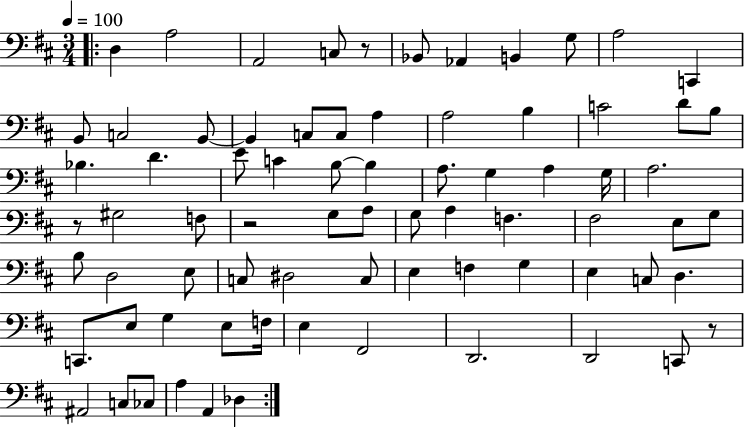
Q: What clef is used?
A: bass